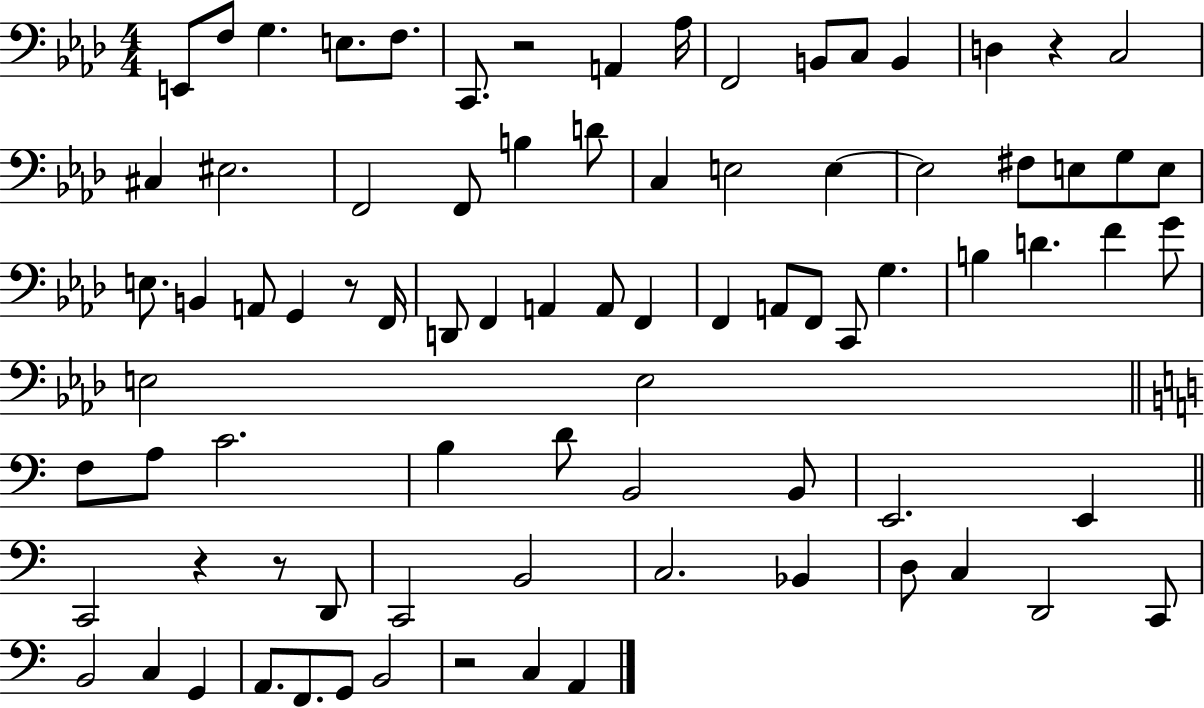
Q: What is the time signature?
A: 4/4